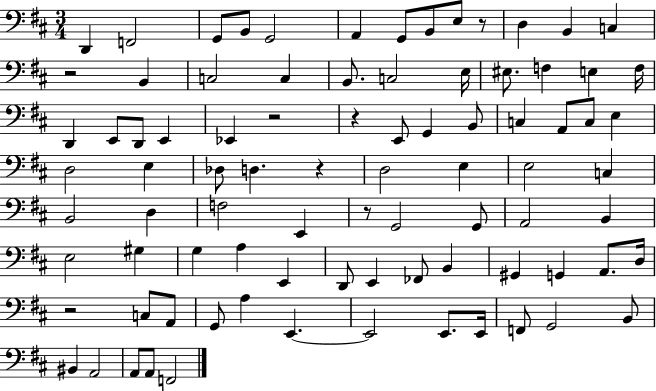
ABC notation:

X:1
T:
M:3/4
L:1/8
K:D clef=bass
D,,2 =F,,4 | G,, B,, G,,4 | A,,2 G,, B,, E, z | D,2 B,,2 =C,2 |
z4 B,,2 | =C,4 =C,2 | B,,3/2 =C,4 E,/2 | ^E,3/2 =F,2 =E,2 =F,/2 |
D,,2 E,, D,, E,,2 | _E,,2 z4 | z2 E,, G,,2 B,, | =C,2 A,, =C, E,2 |
D,4 E,2 | _D, =D,3 z2 | D,4 E,2 | E,4 =C,2 |
B,,4 D,2 | =F,4 E,,2 | z G,,4 G,, | A,,4 B,,2 |
E,4 ^G,2 | G,2 A,2 E,,2 | D,, E,,2 _F,, B,,2 | ^G,,2 =G,,2 A,,3/2 D,/2 |
z4 =C, A,, | G,, A,2 E,,3- | E,,4 E,,3/2 E,,/2 | =F,, G,,4 B,, |
^B,,2 A,,4 | A,, A,, =F,,4 |]